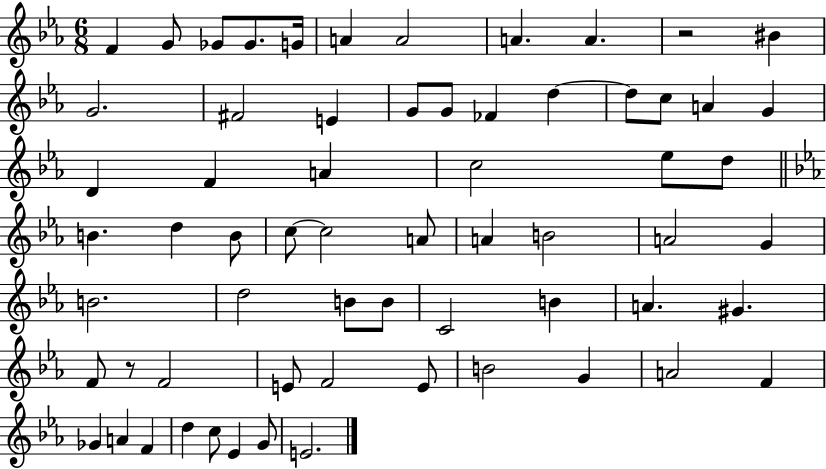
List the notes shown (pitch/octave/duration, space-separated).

F4/q G4/e Gb4/e Gb4/e. G4/s A4/q A4/h A4/q. A4/q. R/h B#4/q G4/h. F#4/h E4/q G4/e G4/e Fb4/q D5/q D5/e C5/e A4/q G4/q D4/q F4/q A4/q C5/h Eb5/e D5/e B4/q. D5/q B4/e C5/e C5/h A4/e A4/q B4/h A4/h G4/q B4/h. D5/h B4/e B4/e C4/h B4/q A4/q. G#4/q. F4/e R/e F4/h E4/e F4/h E4/e B4/h G4/q A4/h F4/q Gb4/q A4/q F4/q D5/q C5/e Eb4/q G4/e E4/h.